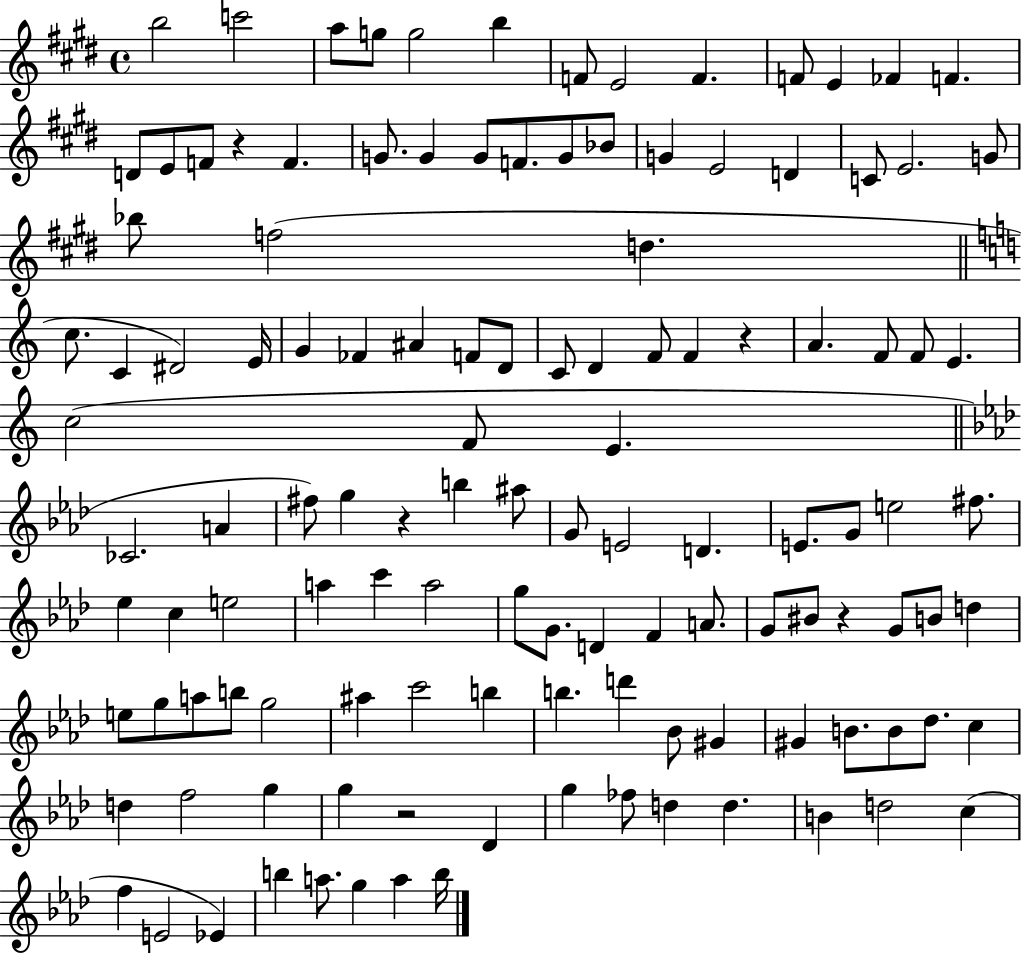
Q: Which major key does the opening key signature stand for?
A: E major